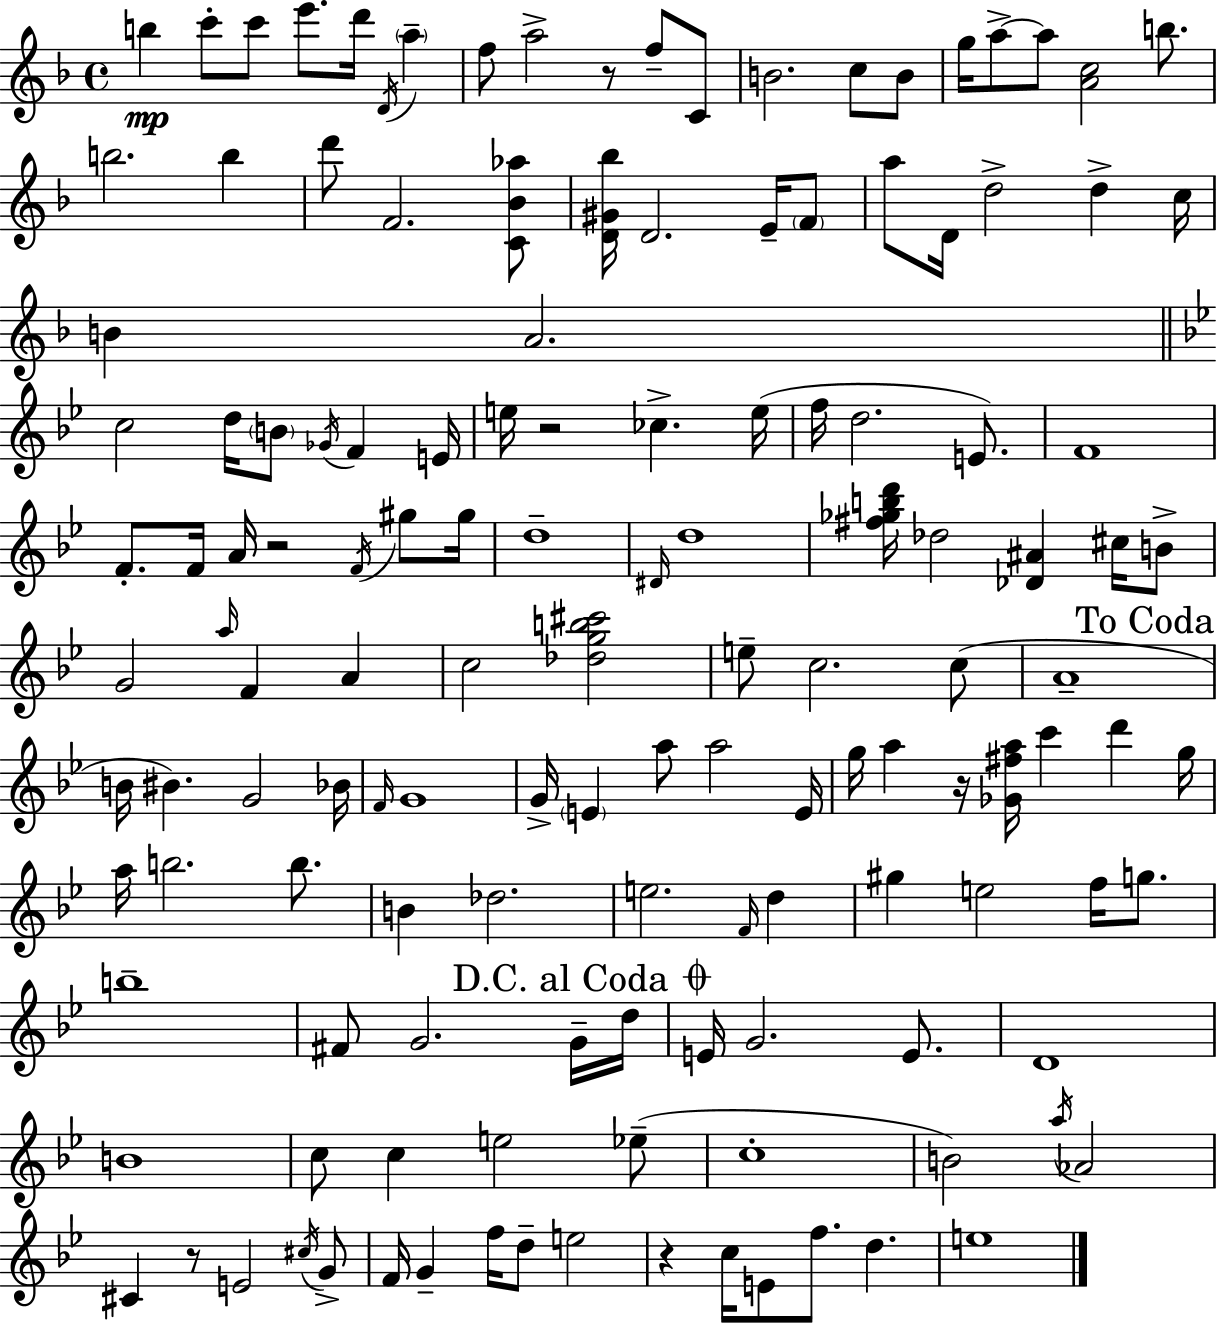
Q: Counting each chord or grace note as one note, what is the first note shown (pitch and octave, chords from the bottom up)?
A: B5